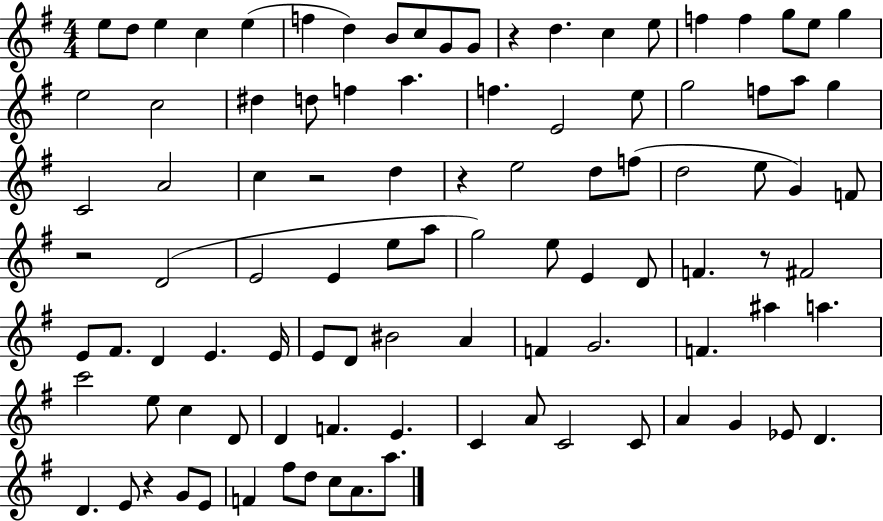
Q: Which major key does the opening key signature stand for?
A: G major